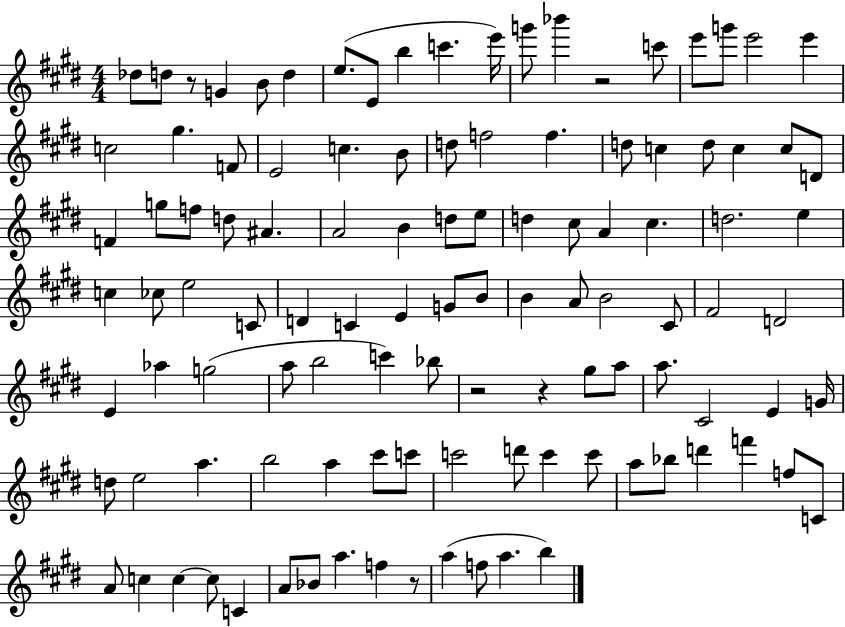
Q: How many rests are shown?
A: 5